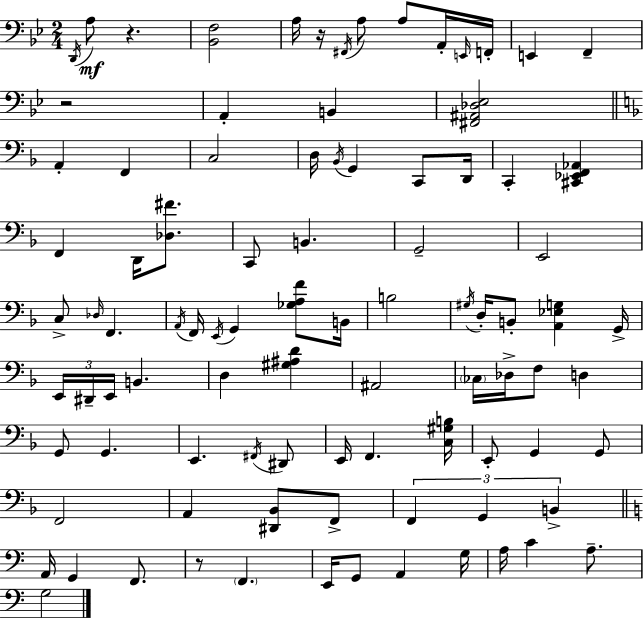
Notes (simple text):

{D2/s} A3/e R/q. [Bb2,F3]/h A3/s R/s {F#2/s} A3/e A3/e A2/s {E2/s} F2/s E2/q F2/q R/h A2/q B2/q [F#2,A#2,Db3,Eb3]/h A2/q F2/q C3/h D3/s {Bb2/s} G2/q C2/e D2/s C2/q [C#2,Eb2,F2,Ab2]/q F2/q D2/s [Db3,F#4]/e. C2/e B2/q. G2/h E2/h C3/e {Db3/s} F2/q. {A2/s} F2/s {E2/s} G2/q [Gb3,A3,F4]/e B2/s B3/h {G#3/s} D3/s B2/e [A2,Eb3,G3]/q G2/s 3(E2/s D#2/s E2/s) B2/q. D3/q [G#3,A#3,D4]/q A#2/h Cb3/s Db3/s F3/e D3/q G2/e G2/q. E2/q. {F#2/s} D#2/e E2/s F2/q. [C3,G#3,B3]/s E2/e G2/q G2/e F2/h A2/q [D#2,Bb2]/e F2/e 3(F2/q G2/q B2/q) A2/s G2/q F2/e. R/e F2/q. E2/s G2/e A2/q G3/s A3/s C4/q A3/e. G3/h